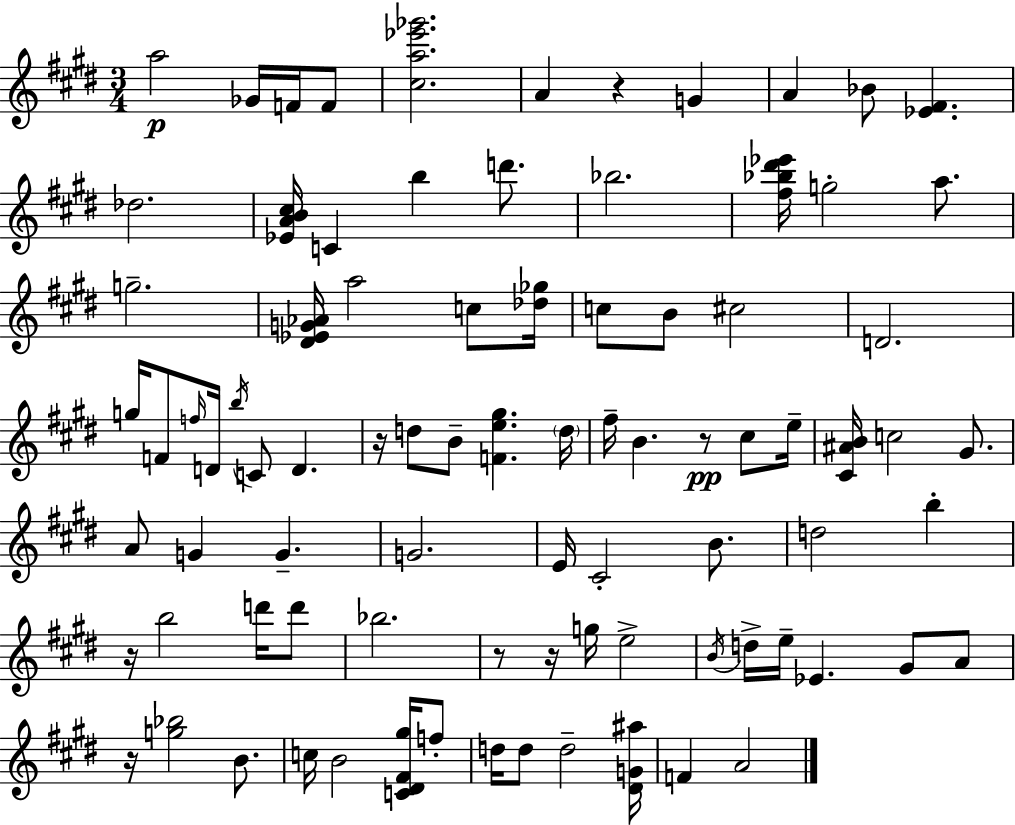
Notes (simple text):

A5/h Gb4/s F4/s F4/e [C#5,A5,Eb6,Gb6]/h. A4/q R/q G4/q A4/q Bb4/e [Eb4,F#4]/q. Db5/h. [Eb4,A4,B4,C#5]/s C4/q B5/q D6/e. Bb5/h. [F#5,Bb5,D#6,Eb6]/s G5/h A5/e. G5/h. [D#4,Eb4,G4,Ab4]/s A5/h C5/e [Db5,Gb5]/s C5/e B4/e C#5/h D4/h. G5/s F4/e {F5/s} D4/s {B5/s} C4/e D4/q. R/s D5/e B4/e [F4,E5,G#5]/q. D5/s F#5/s B4/q. R/e C#5/e E5/s [C#4,A#4,B4]/s C5/h G#4/e. A4/e G4/q G4/q. G4/h. E4/s C#4/h B4/e. D5/h B5/q R/s B5/h D6/s D6/e Bb5/h. R/e R/s G5/s E5/h {B4/s} D5/s E5/s Eb4/q. G#4/e A4/e R/s [G5,Bb5]/h B4/e. C5/s B4/h [C4,D#4,F#4,G#5]/s F5/e D5/s D5/e D5/h [D#4,G4,A#5]/s F4/q A4/h